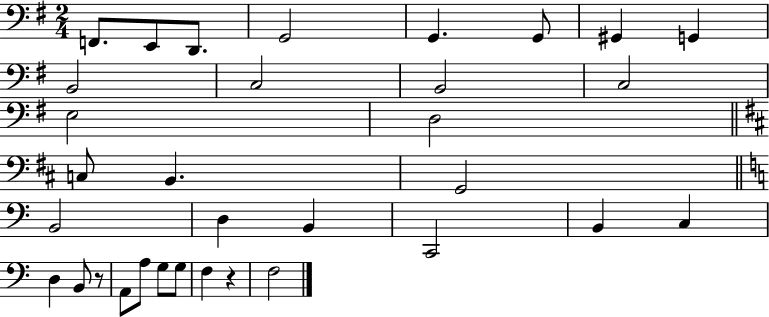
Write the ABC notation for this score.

X:1
T:
M:2/4
L:1/8
K:G clef=bass
=F,,3/2 E,, D,,3/2 | G,,4 | G,,3 G,, | ^G,,2 =G,,2 |
B,,4 | C,4 | B,,4 | C,4 |
E,4 | D,4 ||
K:D clef=bass
=C, B,,3 | G,,4 ||
K:Am clef=bass
B,,4 | D,2 B,,2 | C,,4 | B,,2 C,2 |
D,2 B,, z | A,, A, G, G, | F,2 z2 | F,4 |]